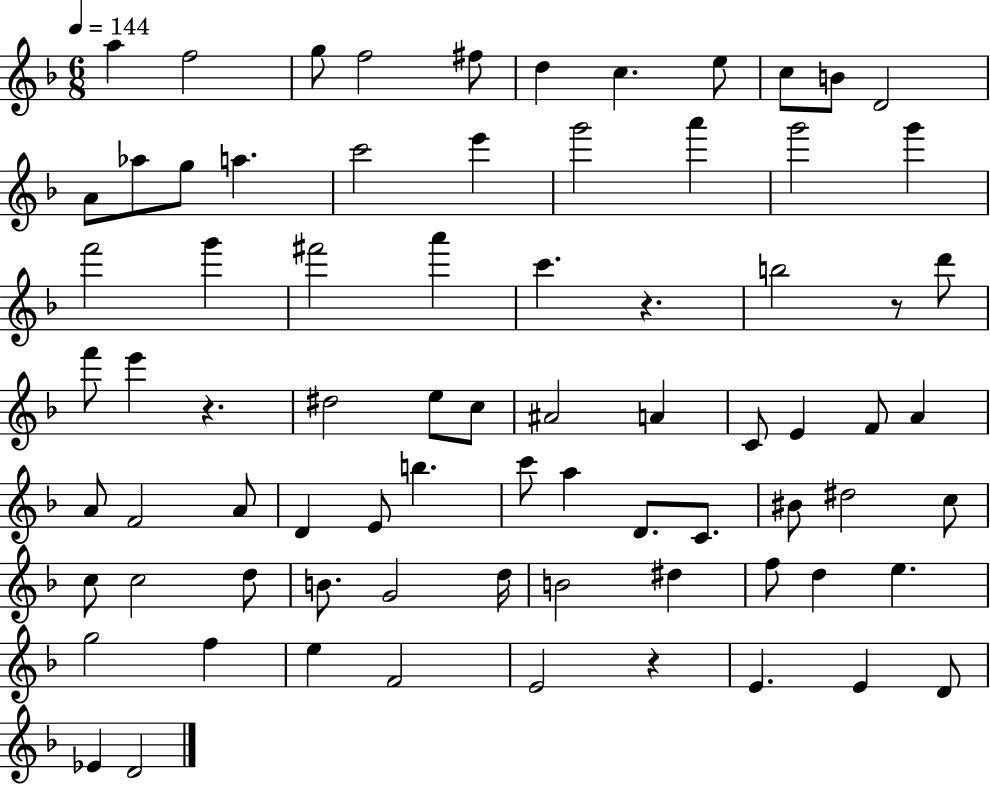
X:1
T:
M:6/8
L:1/8
Q:1/4=144
K:F
a2 f4 | g f4 ^f | d2 c3 e | c =B D4 |
A _a g =a3 | c'4 e'2 | g'4 a'2 | g'4 g'2 |
f'4 g'2 | ^f'4 a'2 | c'3 z3 | =b4 z d' |
f' e'2 z3 | ^d4 e c | ^A4 =A2 | C E2 F A2 |
A F4 A | D2 E =b3 | c' a2 D3/2 C3/2 | ^B ^d4 c |
c c4 d | =B3/2 G4 d/2 | =B4 ^d2 | f d2 e3 |
g4 f2 | e2 F4 | E4 z2 | E3 E2 D |
_E2 D4 |]